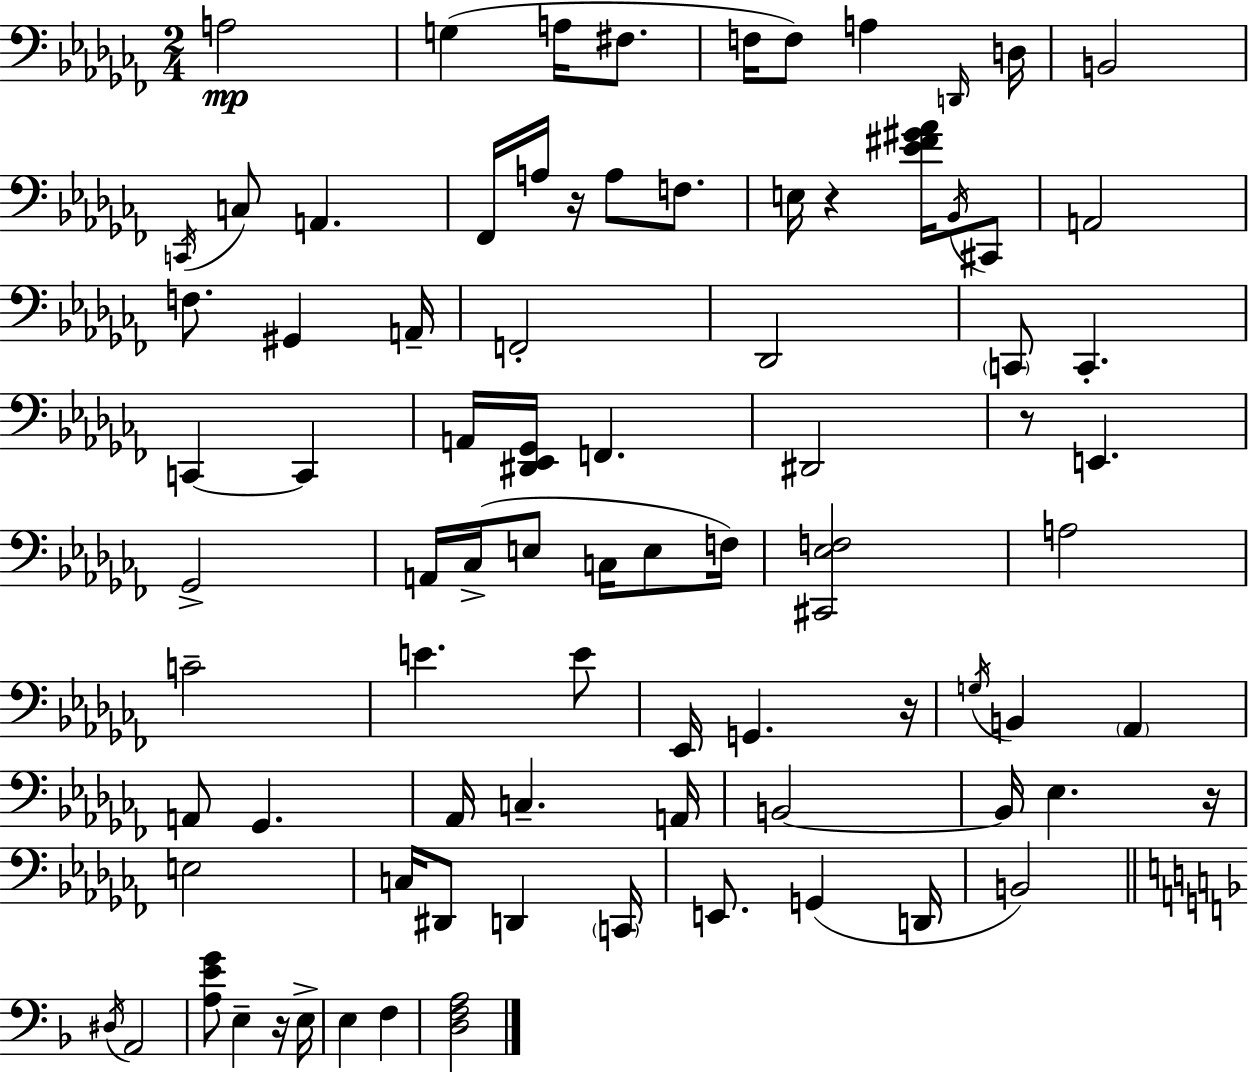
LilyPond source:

{
  \clef bass
  \numericTimeSignature
  \time 2/4
  \key aes \minor
  a2\mp | g4( a16 fis8. | f16 f8) a4 \grace { d,16 } d16 | b,2 | \break \acciaccatura { c,16 } c8 a,4. | fes,16 a16 r16 a8 f8. | e16 r4 <ees' fis' gis' aes'>16 \acciaccatura { bes,16 } cis,8 | a,2 | \break f8. gis,4 a,16-- | f,2-. | des,2 | \parenthesize c,8 c,4.-. | \break c,4~ c,4 | a,16 <dis, ees, ges,>16 f,4. | dis,2 | r8 e,4. | \break ges,2-> | a,16 ces16->( e8 c16 e8 f16) | <cis, ees f>2 | a2 | \break c'2-- | e'4. e'8 | ees,16 g,4. r16 | \acciaccatura { g16 } b,4 \parenthesize aes,4 | \break a,8 ges,4. | aes,16 c4.-- a,16 | b,2~ | b,16 ees4. r16 | \break e2 | c16 dis,8 d,4 \parenthesize c,16 | e,8. g,4( d,16 | b,2) | \break \bar "||" \break \key d \minor \acciaccatura { dis16 } a,2 | <a e' g'>8 e4-- r16 e16-> | e4 f4 | <d f a>2 | \break \bar "|."
}